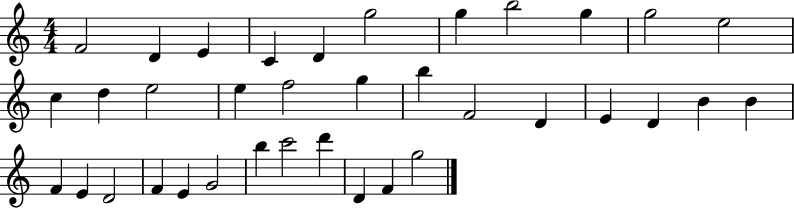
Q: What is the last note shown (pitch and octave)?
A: G5